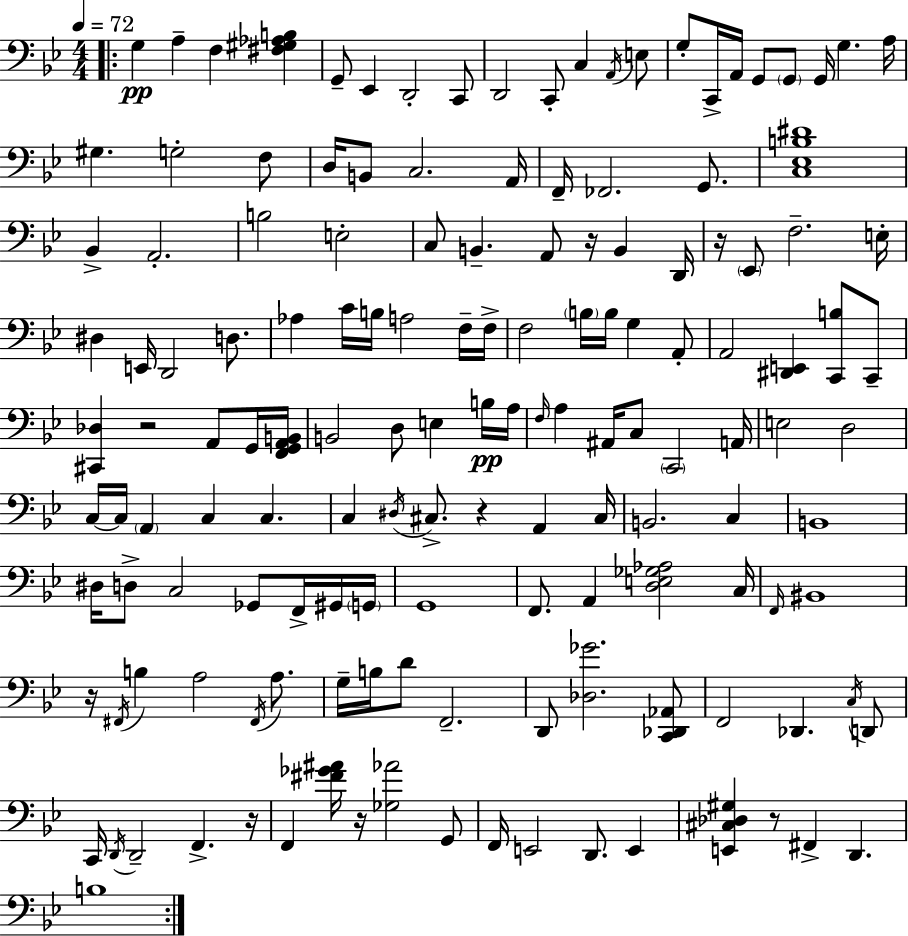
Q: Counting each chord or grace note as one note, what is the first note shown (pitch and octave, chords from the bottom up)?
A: G3